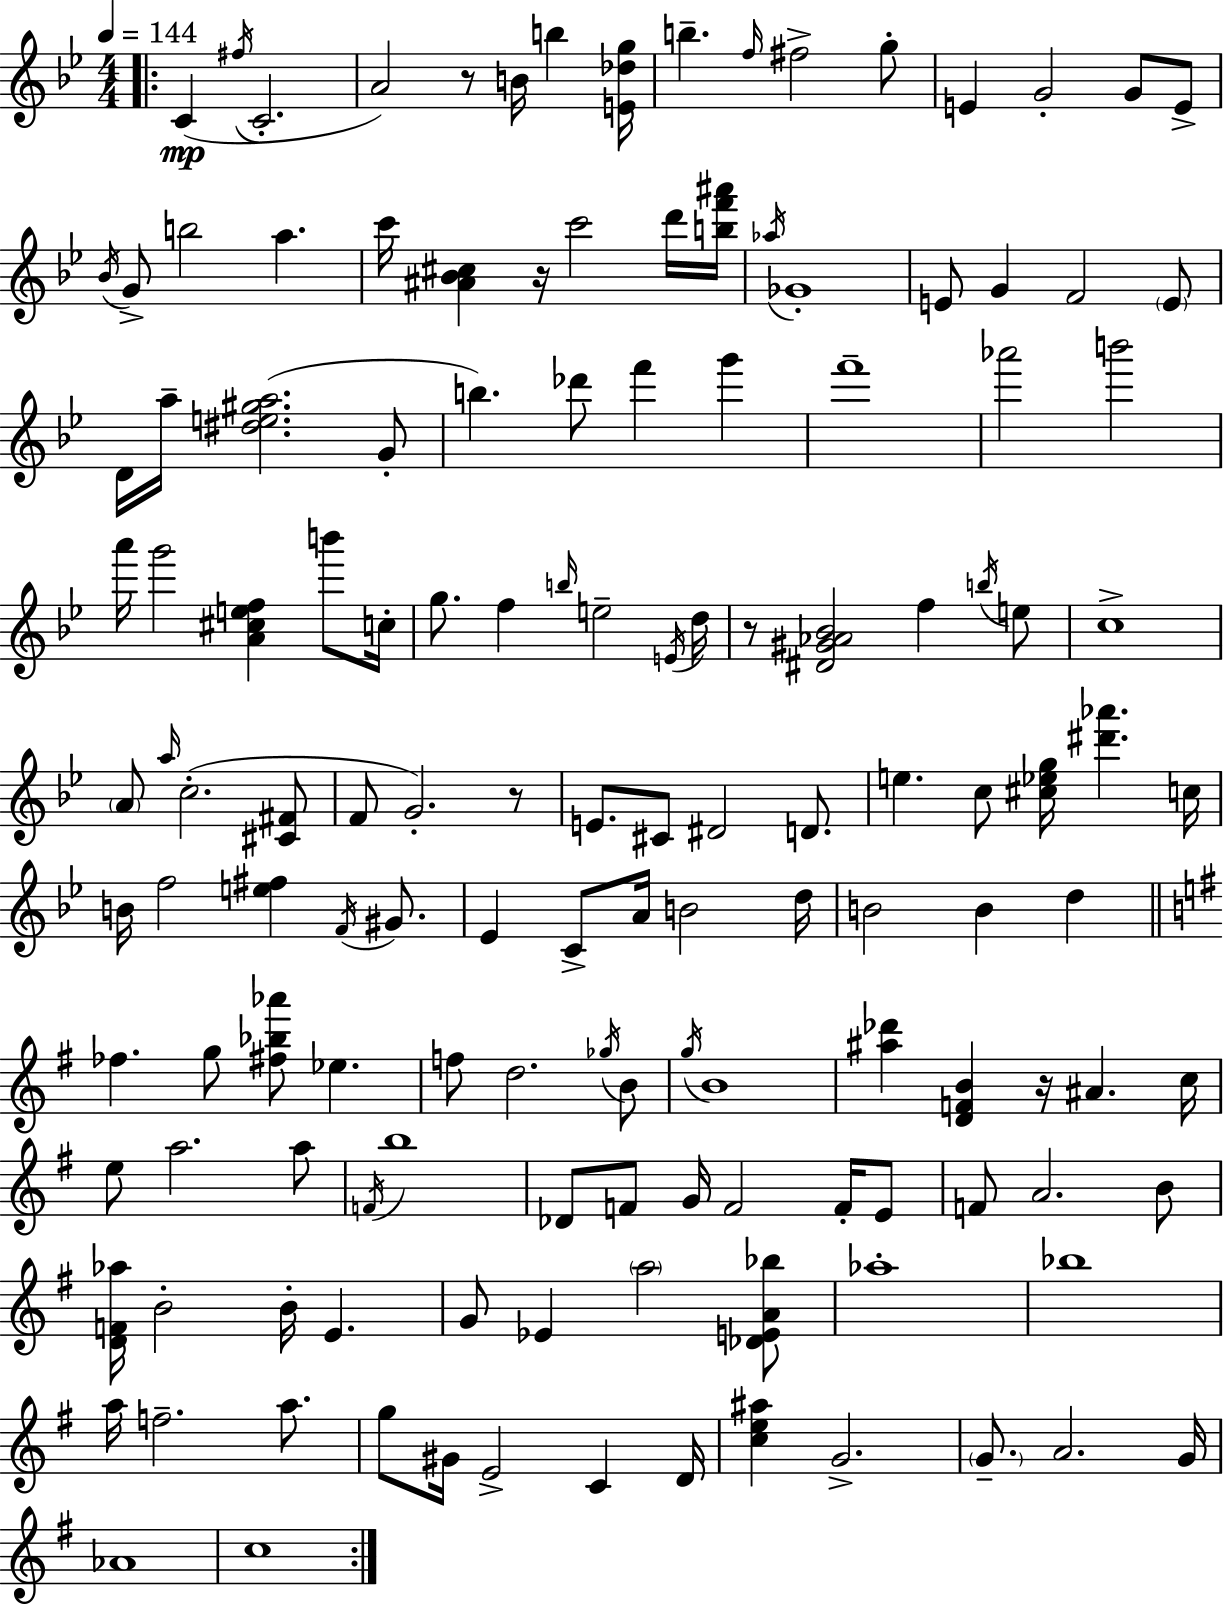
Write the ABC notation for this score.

X:1
T:
M:4/4
L:1/8
Q:1/4=144
K:Bb
|: (!mp!C2 {/^f/2} .C6 | A4) z =B/2 =b2 [=E_dg]/2 | !tenuto!=b3 {f/2} !accent!^f4 .g | =E2 .G4 G !accent!=E |
{/B/2} !accent!G =b4 a3 | c'/2 [^AB^c]2 z/2 =c'4 d'/2 [=bf'^a']/2 | {/_a/2} ._G8 | =E G2 F4 =E |
D/2 !tenuto!a/2 ([^d=e^ga]6 .=G | =b3) _d' f'2 g'2 | !tenuto!f'8 | _a'4 =b'4 |
a'/2 g'4 [A^c=ef]2 =b' .=c/2 | g3/2 f2 {=b/2} !tenuto!=e4 {/=E/2} d/2 | z [^D^G_AB]4 f2 {/=b/2} =e | !accent!c8 |
A {a/2} (.c6 [^C^F] | F .G6) z | =E3/2 ^C ^D4 =D3/2 | =e3 c [^c_eg]/2 [^d'_a']3 =c/2 |
=B/2 f4 [=e^f]2 {/=F/2} ^G3/2 | E2 !accent!C A/2 =B4 d/2 | =B4 =B2 d2 ||
K:G
_f3 g [^f_b_a'] _e3 | =f d6 {/_g/2} B | {/g/2} B8 | [^a_d']2 [=D=FB]2 z/2 ^A3 c/2 |
e a6 a | {/=F/2} b8 | _D =F G/2 =F4 .=F/2 E | =F A6 B |
[D=F_a]/2 .B4 .B/2 E3 | G _E2 a4 [_D=EA_b] | ._a8 | _b8 |
a/2 !tenuto!=f6 a3/2 | g ^G/2 !accent!E4 C2 D/2 | [ce^a]2 !accent!G6 | !tenuto!G3/2 A6 G/2 |
_A8 | c8 :|